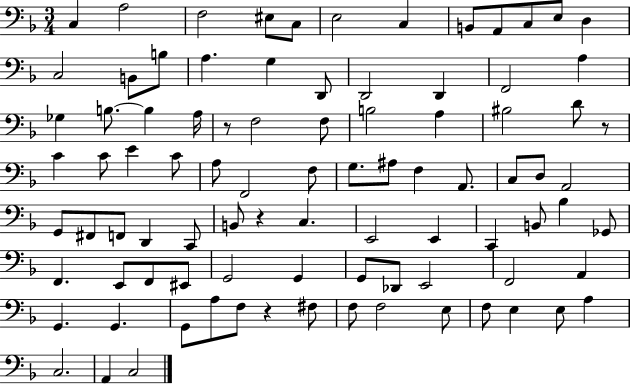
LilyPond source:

{
  \clef bass
  \numericTimeSignature
  \time 3/4
  \key f \major
  c4 a2 | f2 eis8 c8 | e2 c4 | b,8 a,8 c8 e8 d4 | \break c2 b,8 b8 | a4. g4 d,8 | d,2 d,4 | f,2 a4 | \break ges4 b8.~ b4 a16 | r8 f2 f8 | b2 a4 | bis2 d'8 r8 | \break c'4 c'8 e'4 c'8 | a8 f,2 f8 | g8. ais8 f4 a,8. | c8 d8 a,2 | \break g,8 fis,8 f,8 d,4 c,8 | b,8 r4 c4. | e,2 e,4 | c,4 b,8 bes4 ges,8 | \break f,4. e,8 f,8 eis,8 | g,2 g,4 | g,8 des,8 e,2 | f,2 a,4 | \break g,4. g,4. | g,8 a8 f8 r4 fis8 | f8 f2 e8 | f8 e4 e8 a4 | \break c2. | a,4 c2 | \bar "|."
}